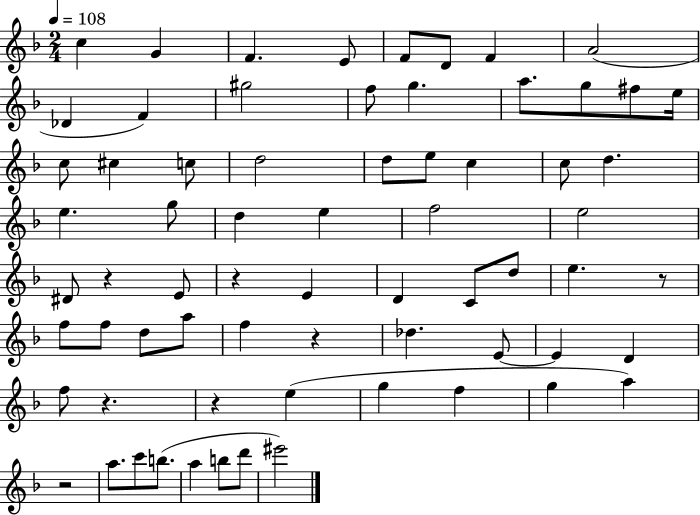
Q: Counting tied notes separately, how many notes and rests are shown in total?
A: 68